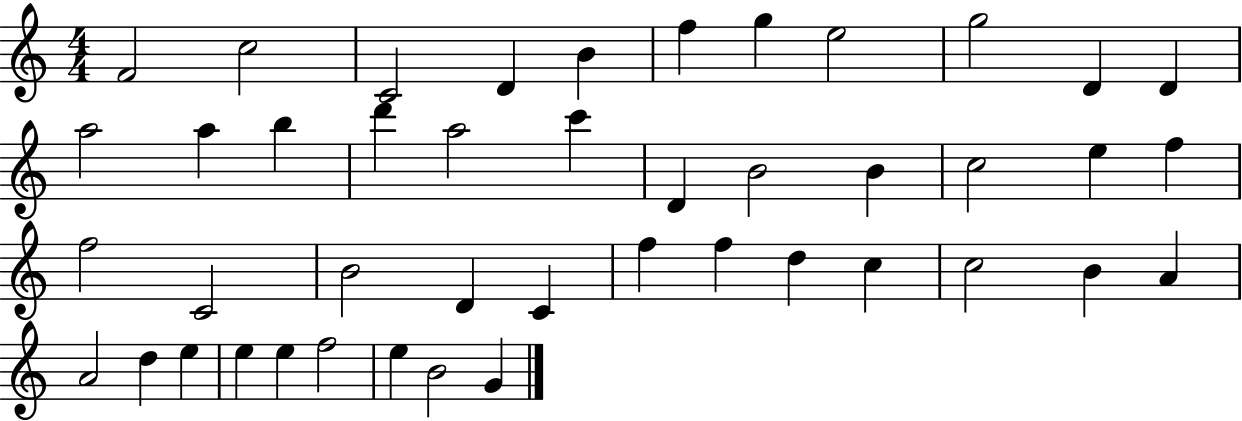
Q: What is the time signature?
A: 4/4